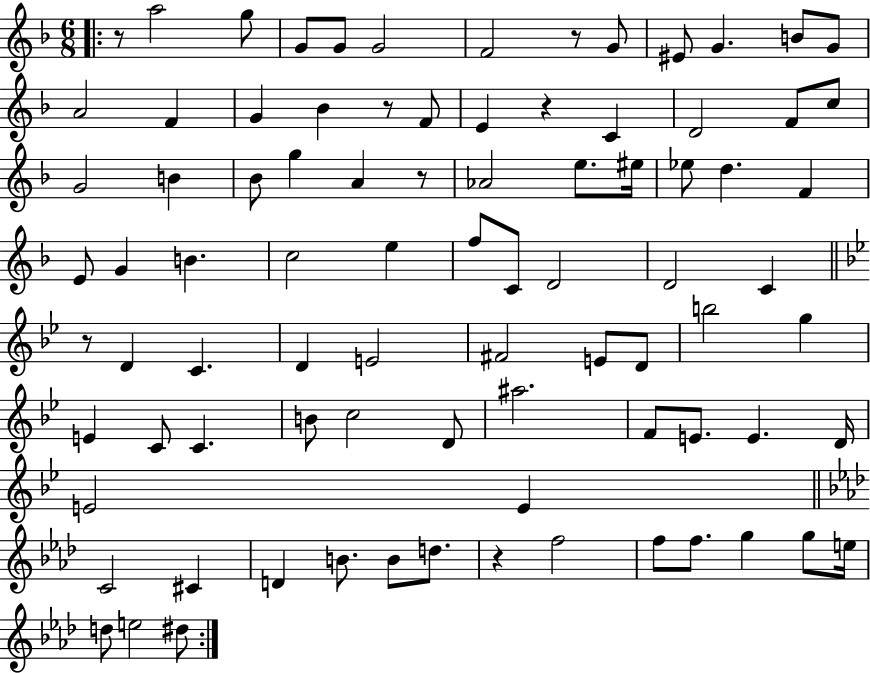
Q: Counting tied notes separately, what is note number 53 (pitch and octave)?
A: C4